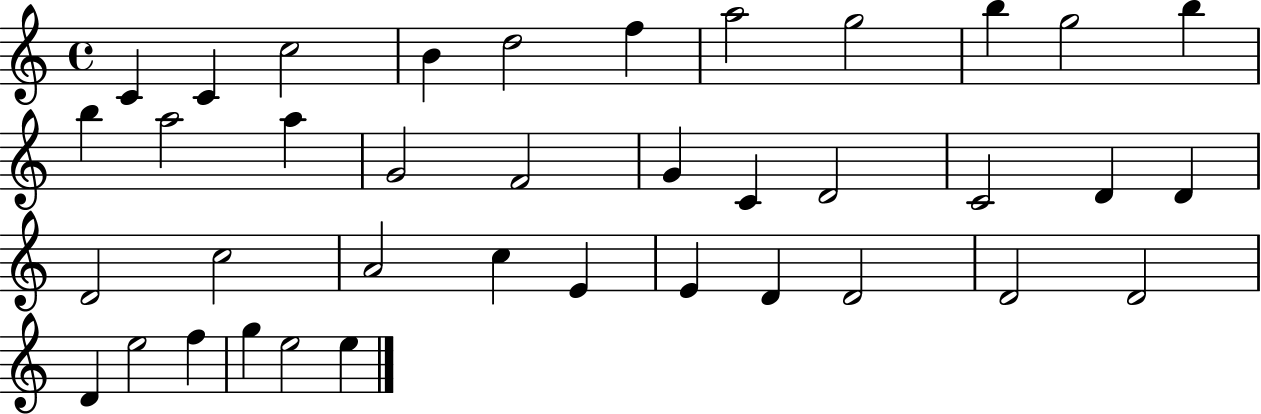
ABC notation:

X:1
T:
M:C
L:1/8
K:C
C2 C2 c4 | B2 d4 f2 | a4 g4 | b2 g4 b2 |
b2 a4 a2 | G4 F4 | G2 C2 D4 | C4 D2 D2 |
D4 c4 | A4 c2 E2 | E2 D2 D4 | D4 D4 |
D2 e4 f2 | g2 e4 e2 |]